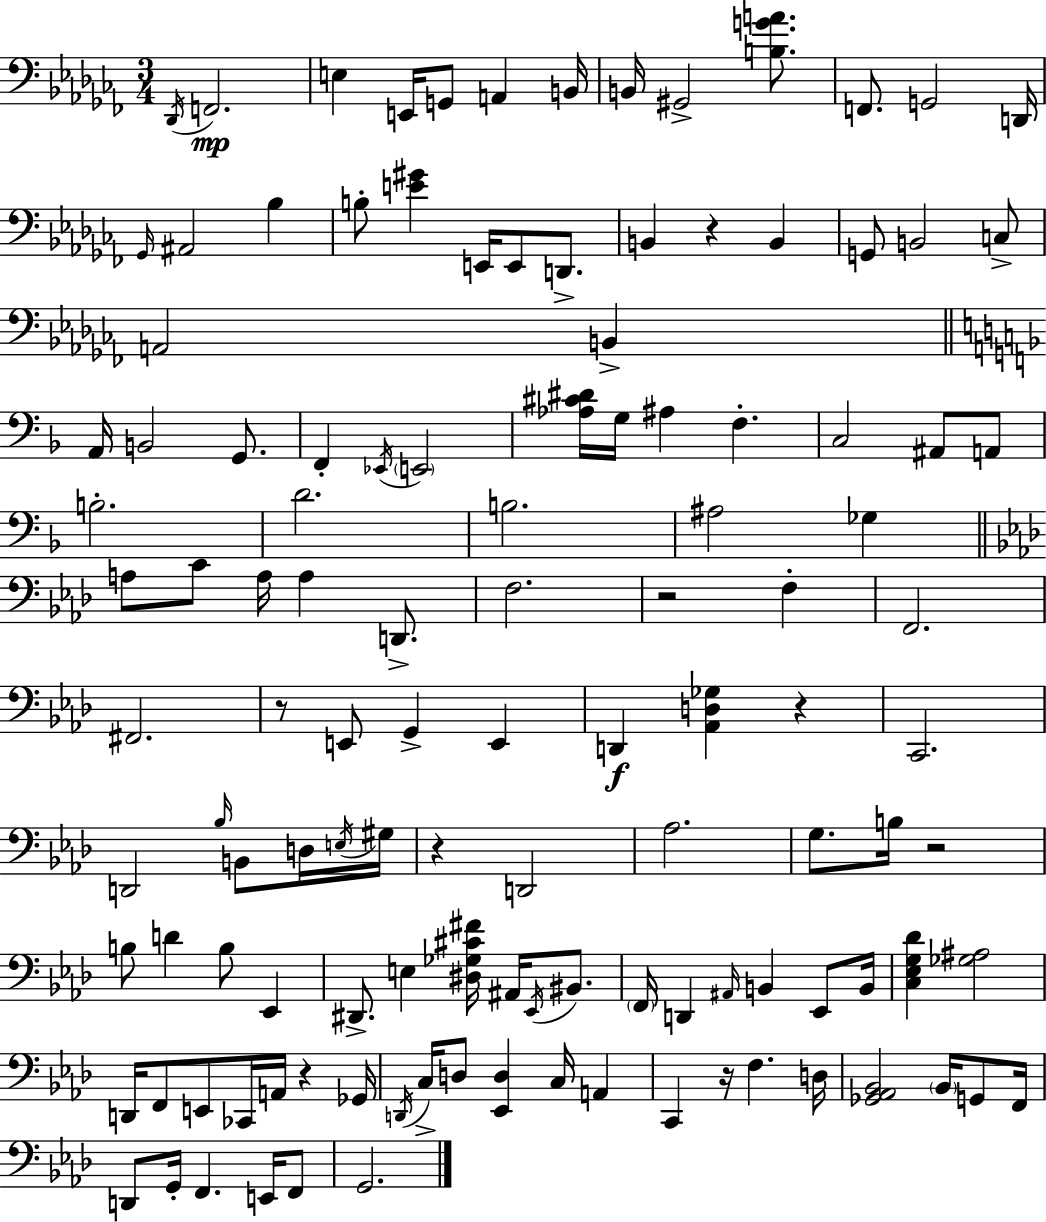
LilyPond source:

{
  \clef bass
  \numericTimeSignature
  \time 3/4
  \key aes \minor
  \acciaccatura { des,16 }\mp f,2. | e4 e,16 g,8 a,4 b,16 | b,16 gis,2-> <b g' a'>8. | f,8. g,2 d,16 | \break \grace { ges,16 } ais,2 bes4 | b8-. <e' gis'>4 e,16 e,8 d,8.-> | b,4 r4 b,4 | g,8 b,2 c8-> | \break a,2 b,4-> | \bar "||" \break \key f \major a,16 b,2 g,8. | f,4-. \acciaccatura { ees,16 } \parenthesize e,2 | <aes cis' dis'>16 g16 ais4 f4.-. | c2 ais,8 a,8 | \break b2.-. | d'2. | b2. | ais2 ges4 | \break \bar "||" \break \key aes \major a8 c'8 a16 a4 d,8.-> | f2. | r2 f4-. | f,2. | \break fis,2. | r8 e,8 g,4-> e,4 | d,4\f <aes, d ges>4 r4 | c,2. | \break d,2 \grace { bes16 } b,8 d16 \acciaccatura { e16 } gis16 | r4 d,2 | aes2. | g8. b16 r2 | \break b8 d'4 b8 ees,4 | dis,8.-> e4 <dis ges cis' fis'>16 ais,16 \acciaccatura { ees,16 } bis,8. | \parenthesize f,16 d,4 \grace { ais,16 } b,4 ees,8 b,16 | <c ees g des'>4 <ges ais>2 | \break d,16 f,8 e,8 ces,16 a,16 r4 ges,16 | \acciaccatura { d,16 } c16-> d8 <ees, d>4 c16 a,4 | c,4 r16 f4. d16 | <ges, aes, bes,>2 \parenthesize bes,16 g,8 f,16 | \break d,8 g,16-. f,4. e,16 f,8 | g,2. | \bar "|."
}